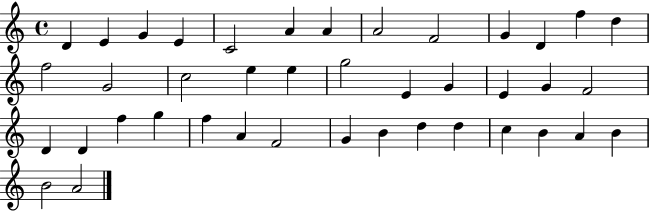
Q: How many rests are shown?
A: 0